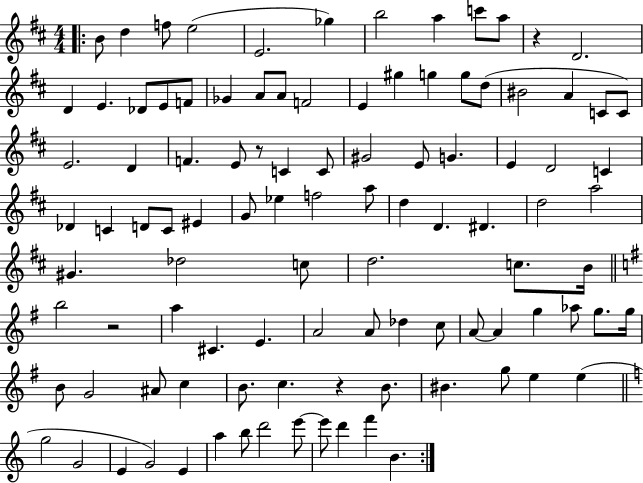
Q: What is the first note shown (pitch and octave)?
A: B4